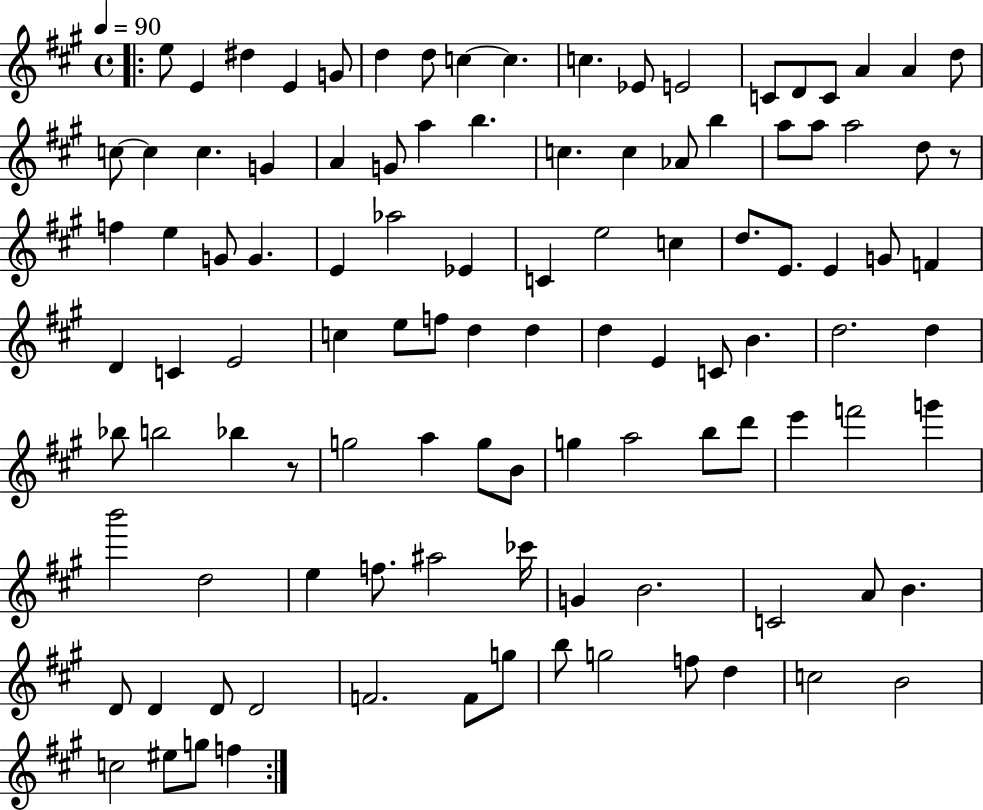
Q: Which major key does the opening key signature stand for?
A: A major